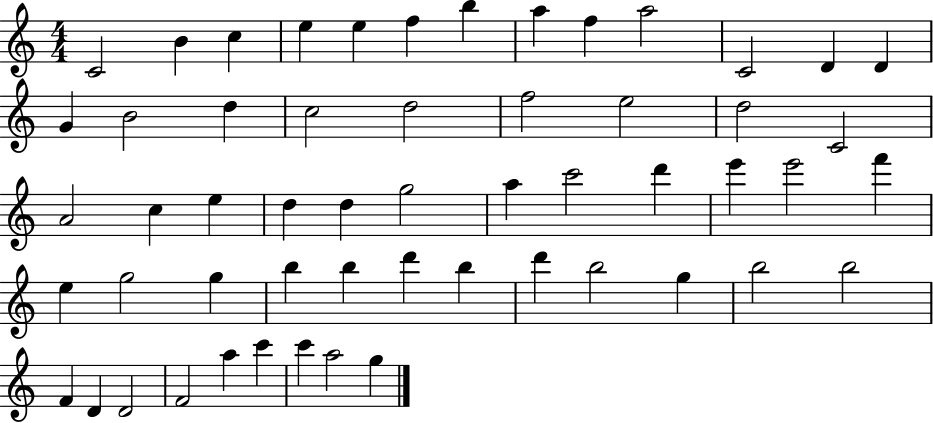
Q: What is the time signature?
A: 4/4